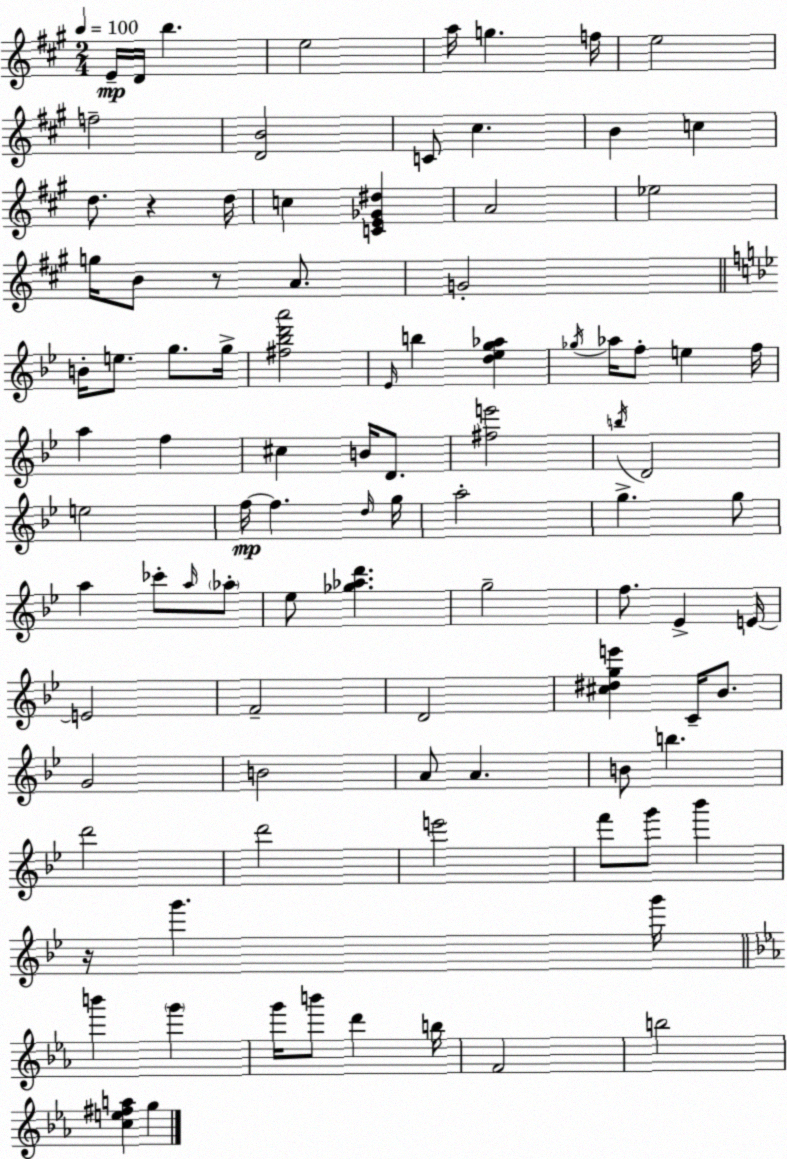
X:1
T:
M:2/4
L:1/8
Q:1/4=100
K:A
!mp!!tenuto!E/2 D/2 b3 | e4 | a/2 =g3 =f/2 | e4 |
!tenuto!=f4 | [DB]4 | =C ^c3 | B2 =c2 |
d3/2 z2 d/2 | =c2 [=CE_G^d]2 | A4 | _e4 |
=g/2 B z A3/2 | .=G4 ||
K:Bb
.=B/2 =e3/2 g3/2 !accent!g/2 | [^fbd'a']4 | {E/2} =b2 [deg_a]2 | {/_g/2} _a/2 .f =e2 f/2 |
a2 f2 | ^c2 =B/2 D3/2 | [^f=e']4 | {/=b/2} D4 |
=e4 | !mp!f/2- f3 {d/2} g/2 | .a4 | !accent!g3 g |
a2 ._c' {a/2} ._a | e [_g_ad']3 | !tenuto!g4 | f3/2 !accent!E2 =E/2- |
=E4 | !tenuto!F4 | D4 | [^c^dg=e']2 !tenuto!=C/2 B3/2 |
G4 | =B4 | A A3 | =B =b3 |
d'4 | d'4 | =e'4 | f' g' b'2 |
z/2 g'3 g'/2 ||
K:Cm
=b'2 g'2 | g'/2 =b' d'2 =b/2 | F4 | =b4 |
[c=e^f=a]2 g2 |]